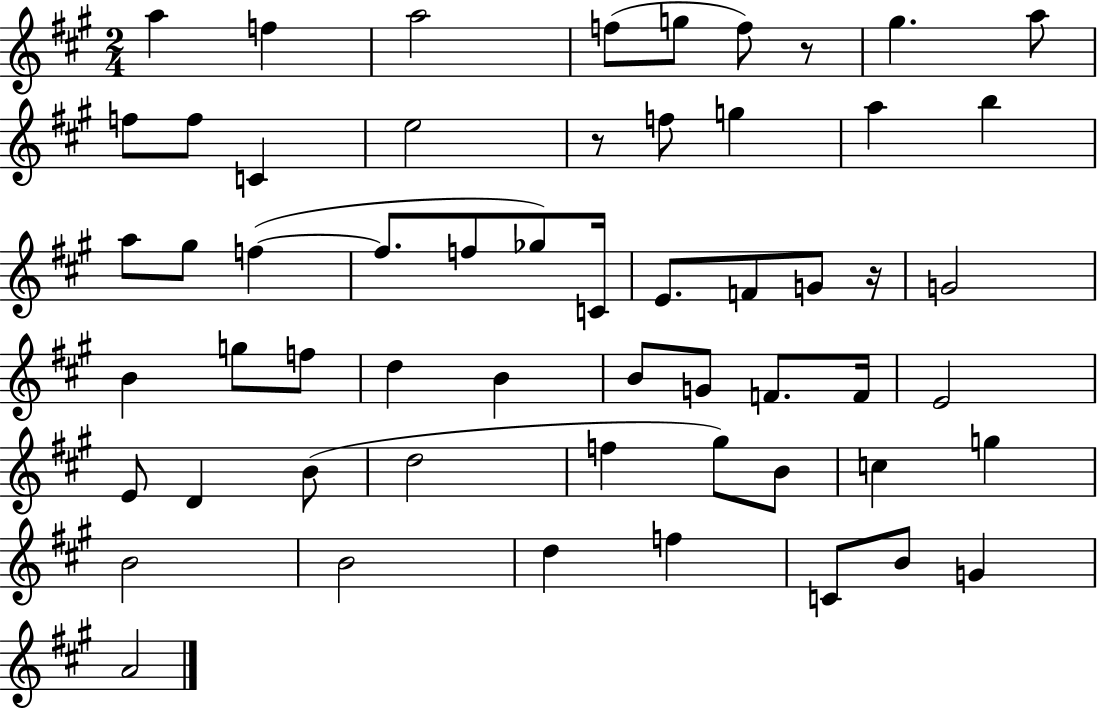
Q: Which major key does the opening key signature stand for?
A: A major